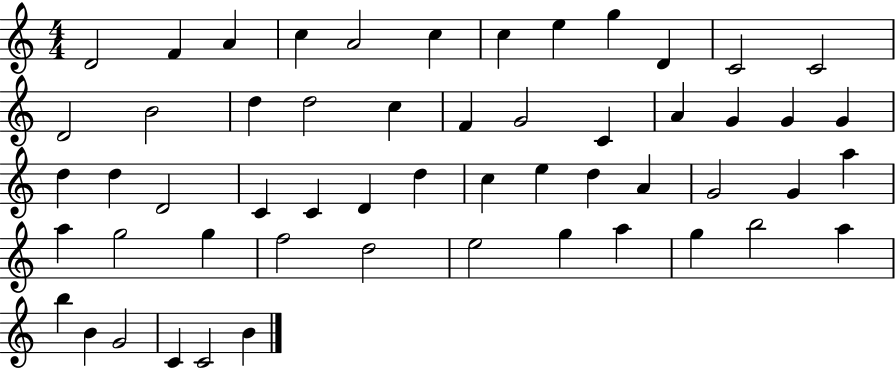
X:1
T:
M:4/4
L:1/8
K:C
D4 F2 A2 | c2 A4 c2 | c2 e2 g2 D2 | C4 C4 |
D4 B4 | d2 d4 c2 | F2 G4 C2 | A2 G2 G2 G2 |
d2 d2 D4 | C2 C2 D2 d2 | c2 e2 d2 A2 | G4 G2 a2 |
a2 g4 g2 | f4 d4 | e4 g2 a2 | g2 b4 a2 |
b2 B2 G4 | C2 C4 B2 |]